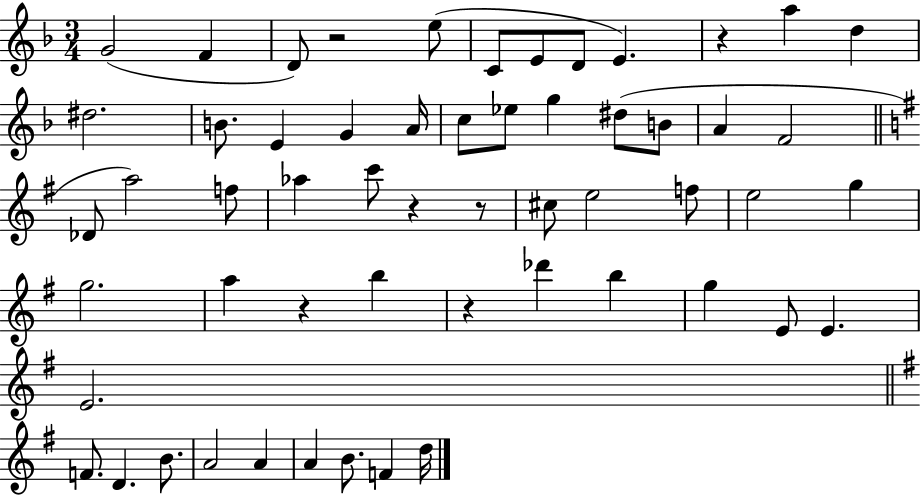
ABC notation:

X:1
T:
M:3/4
L:1/8
K:F
(G4 F2 | D) z4 (e | C E D E3) | z2 a2 d2 |
^d6 | =B3/2 E2 G2 A/2 | c _e g2 (^d =B | A2 F4 ||
K:Em
_D a4) =f | _a2 c' z2 z | ^c e4 =f | e4 g2 |
g6 | a2 z2 b2 | z2 _d'2 b2 | g2 E E3 |
E6 ||
K:G
=F3/2 D3 B3/2 | A4 A2 | A2 B3/2 =F2 d/2 |]